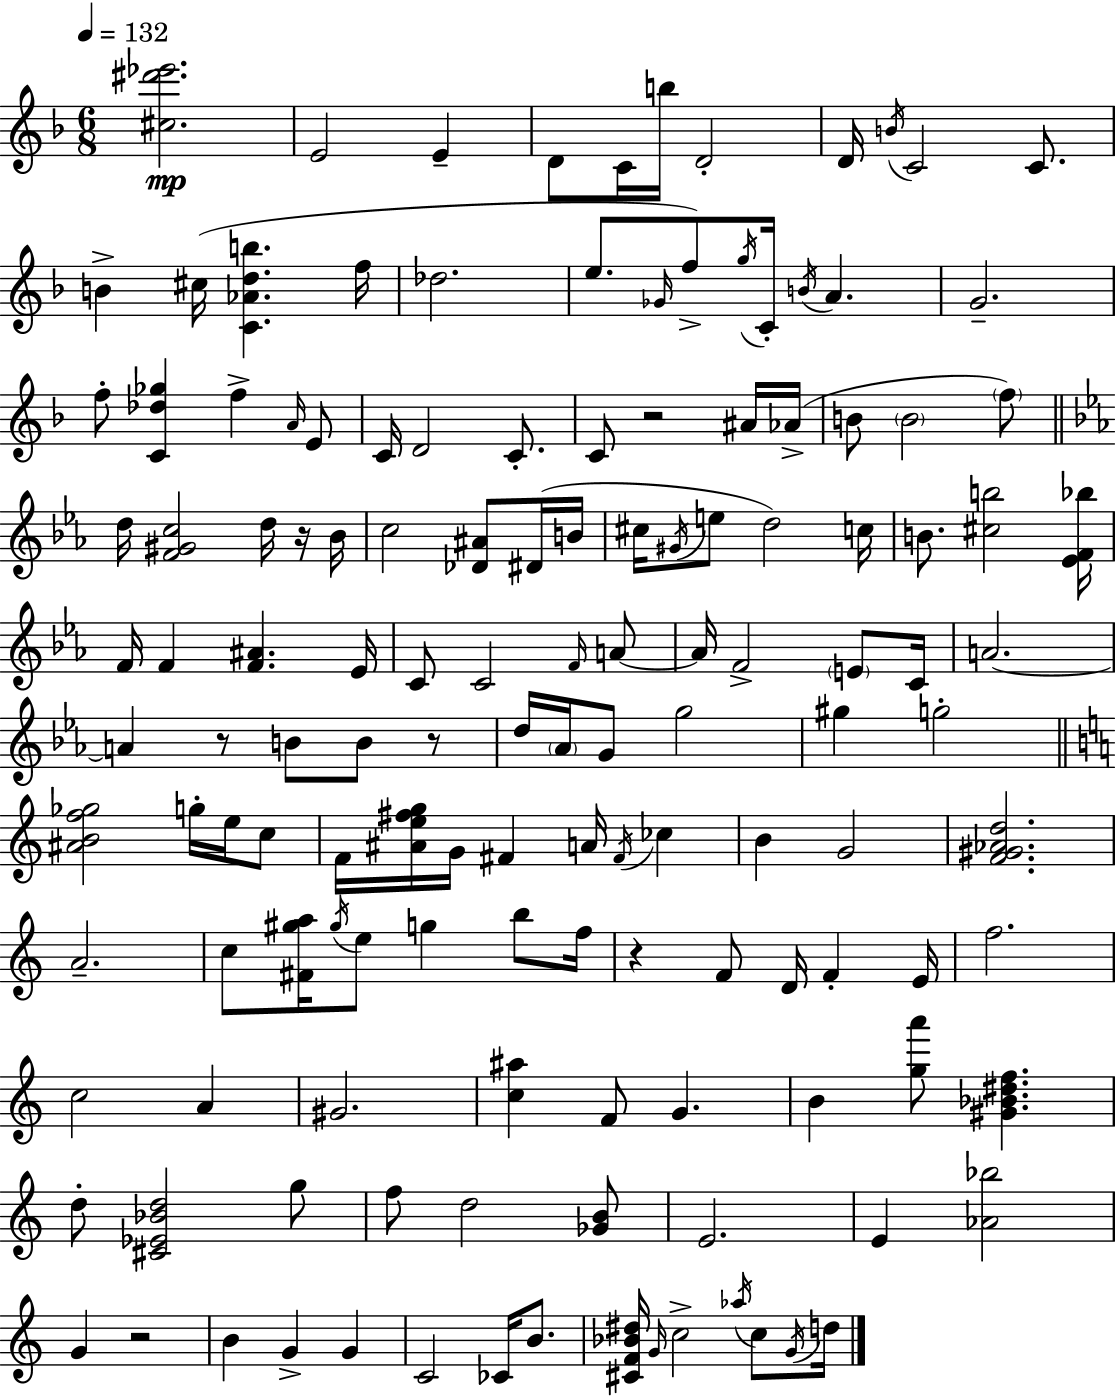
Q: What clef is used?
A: treble